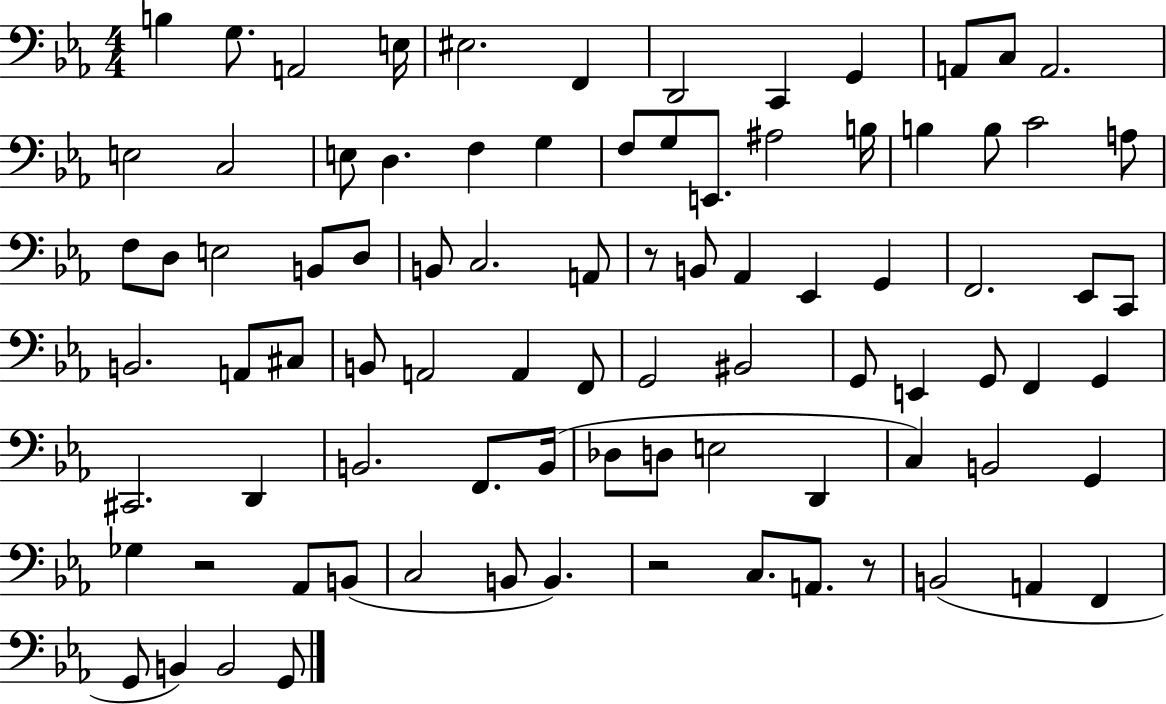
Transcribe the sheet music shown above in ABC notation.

X:1
T:
M:4/4
L:1/8
K:Eb clef=bass
=B,2 G,3/2 =A,,4 =E,/2 | ^E,6 F,,2 | D,,4 C,,2 G,,2 | =A,, C, =A,,6 |
=E,4 C,4 | =E, D,3 F,2 G,2 | F, G, =E,,3/2 ^A,4 =B,/2 | =B,2 =B, C4 =A, |
F, D, =E,4 =B,, D, | =B,, C,6 =A,, | z =B,, A,,2 E,,2 G,,2 | F,,6 E,, C,, |
=B,,6 =A,, ^C, | =B,, =A,,4 =A,,2 F,, | G,,4 ^B,,4 | G,, =E,,2 G,, F,,2 G,,2 |
^C,,6 D,,2 | =B,,6 F,,3/2 (=B,,/2 | _D, =D, =E,4 =D,,2 | C,2) =B,,4 G,,2 |
_G,2 z4 A,, (=B,, | C,4 =B,, =B,,3) | z4 C,3/2 =A,,3/2 z | (=B,,4 =A,,2 F,,2 |
G,, =B,,2) =B,,4 G,, |]